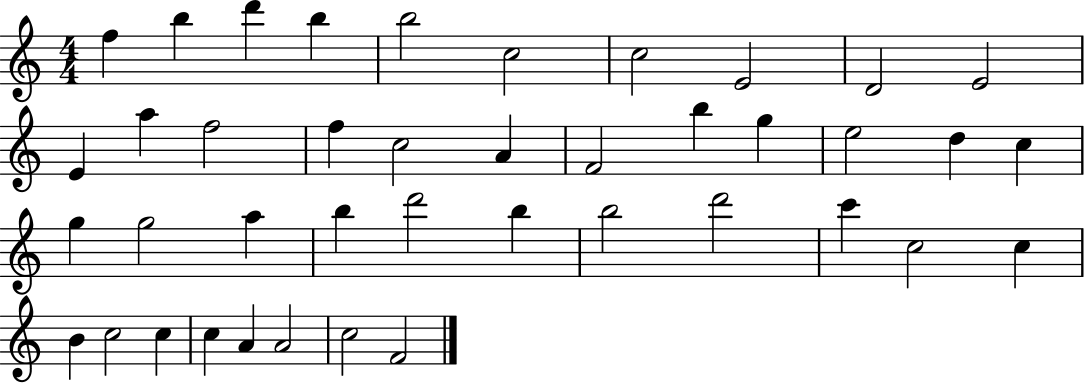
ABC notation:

X:1
T:
M:4/4
L:1/8
K:C
f2 b2 d'2 b2 | b4 c4 | c4 E4 | D4 E4 |
E2 a2 f4 | f2 c4 A2 | F4 b2 g2 | e4 d2 c2 |
g2 g4 a2 | b2 d'4 b2 | b4 d'4 | c'2 c4 c2 |
B2 c4 c2 | c2 A2 A4 | c4 F4 |]